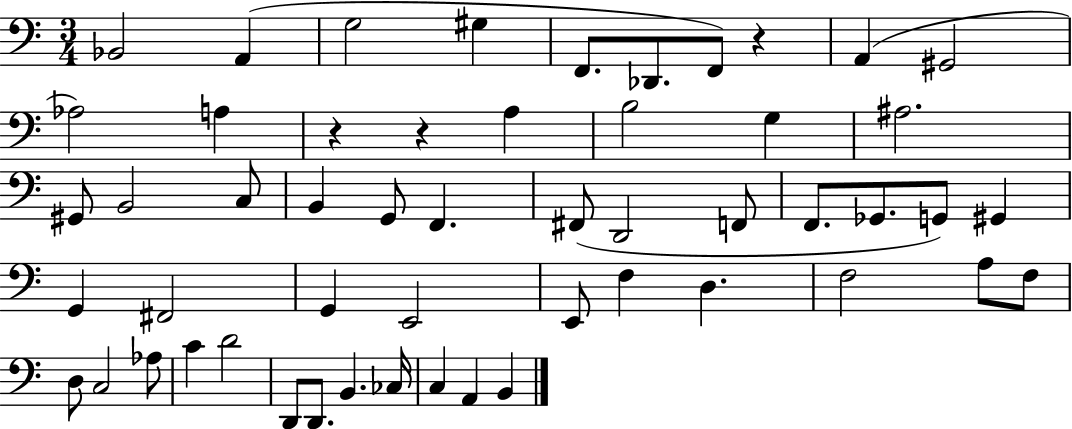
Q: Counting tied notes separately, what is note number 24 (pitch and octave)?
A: F2